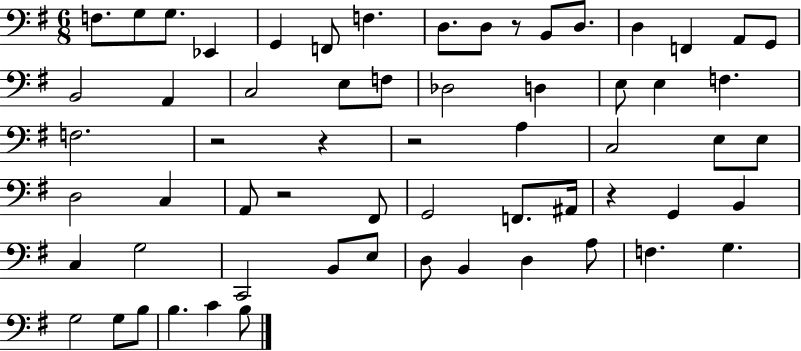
X:1
T:
M:6/8
L:1/8
K:G clef=bass
=F,3/2 G, G,3/2 _E,,2 | G,,2 =F,, =F,3 | D,3/2 D, z B,, D,3/2 | D,2 =F,,2 A,, G,, |
B,,4 A,,2 | C,4 E, =F, | _D,4 =D,2 | E, E,2 =F,3 |
=F,6 | z4 z2 | z4 A,2 | C,4 E, E, |
D,4 C,2 | A,, z4 F,, | G,,4 =F,,3/2 ^A,,/2 | z2 G,,2 B,,2 |
C,2 G,4 | C,,4 B,, E, | D, B,,2 D,2 A, | =F,3 G,3 |
G,4 G, B, | B,3 C2 B, |]